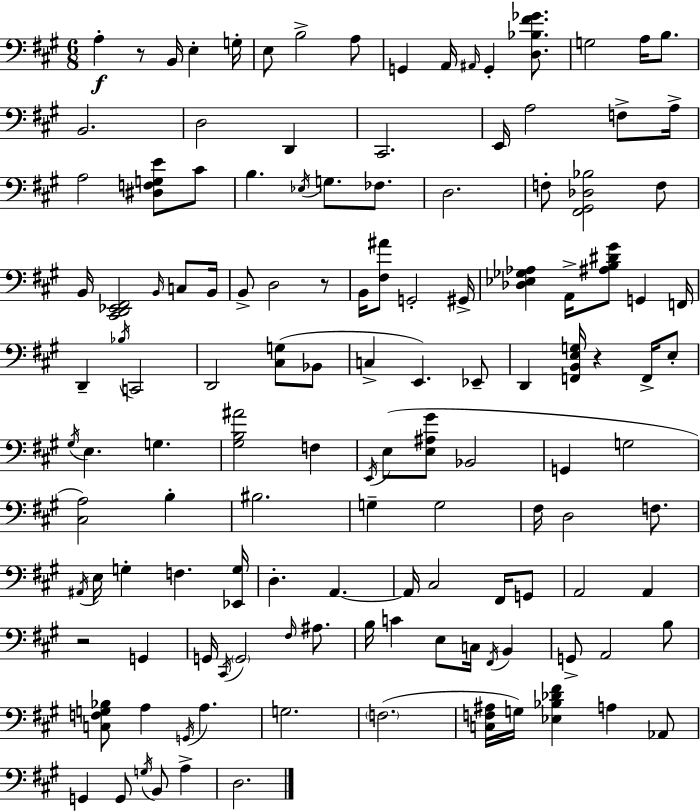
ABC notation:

X:1
T:
M:6/8
L:1/8
K:A clef=bass
!f!.A,2 z B,,/2 .E,2 .=G,/2 | E, !accent!B,4 A, | =G,,2 A,,/2 {^A,,/2} .=G,,2 [D,_B,F_G]3/2 | =G,4 A,/2 B,3/2 |
B,,6 | D,4 D,,2 | C,,6 | E,,/2 A,4 !accent!=F, !accent!A,/2 |
A,4 [^D,=F,=G,E] C | B,3 {/_E,/2} =G,3/2 _F,3/2 | D,6 | .=F, [^F,,G,,_D,_B,]4 =F, |
B,,/2 [C,,D,,_E,,F,,]4 {B,,/2} =C, B,,/2 | !accent!B,, D,4 z | B,,/2 [F,^A] .=G,,4 !accent!^G,,/2 | [_D,_E,_G,_A,]2 !accent!=A,,/2 [^A,B,^D^G] =G,,2 =F,,/2 |
!tenuto!D,,2 {/_B,/2} =C,,4 | D,,4 ([C,=G,] _B,, | !accent!=C,2 E,,3) !tenuto!_E,, | D,,2 [=F,,B,,E,=G,]/2 z2 !accent!=F,,/2 .E, |
{/G,/2} E,3 =G,3 | [G,B,^A]4 =F,2 | {/E,,/2} (E, [E,^A,G] _B,,4 | =G,,2 =G,4 |
[C,A,]4) .B,2 | ^B,6 | !tenuto!=G,2 =G,4 | F,/2 D,4 =F,3/2 |
{/^A,,/2} E,/2 .=G,2 =F,3 [_E,,=G,]/2 | .D,3 A,,3- | A,,/2 C,4 F,,/2 =G,, | A,,4 A,,2 |
z4 =G,,2 | =G,,/2 {/C,,/2} =G,,4 {F,/2} ^A,3/2 | B,/2 =C2 E, =C,/2 {/F,,/2} B,,2 | !accent!=G,, A,,4 B, |
[=C,=F,=G,_B,] A,2 {/=G,,/2} A,3 | =G,6 | (=F,6 | [=C,=F,^A,]/2 =G,/2) [_E,_B,_D^F]2 =A,2 _A,, |
=G,,2 =G,, {/=G,/2} B,, !accent!A,2 | D,6 |]